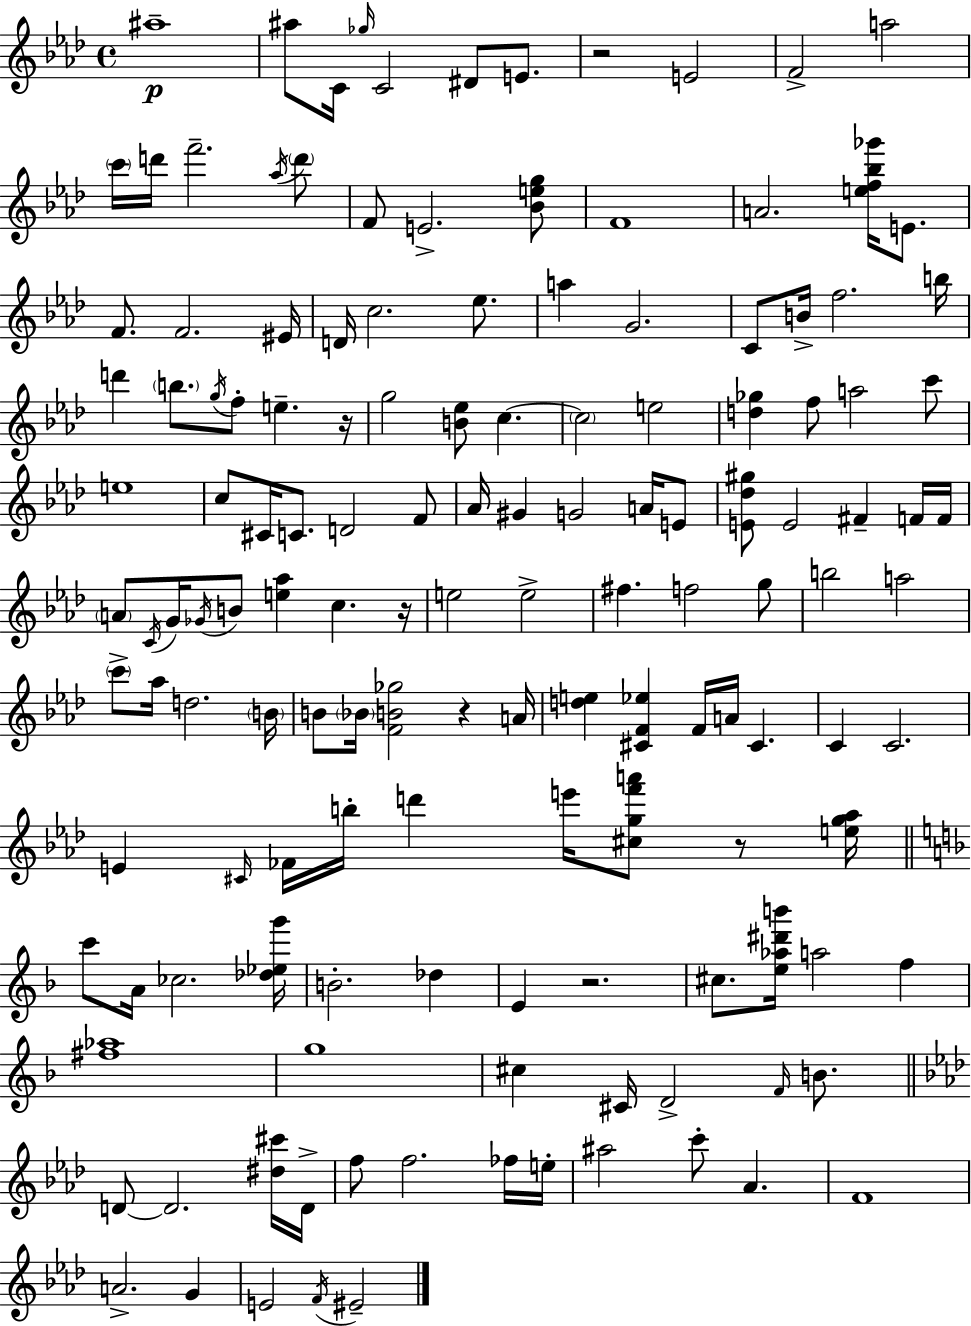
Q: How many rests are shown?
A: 6